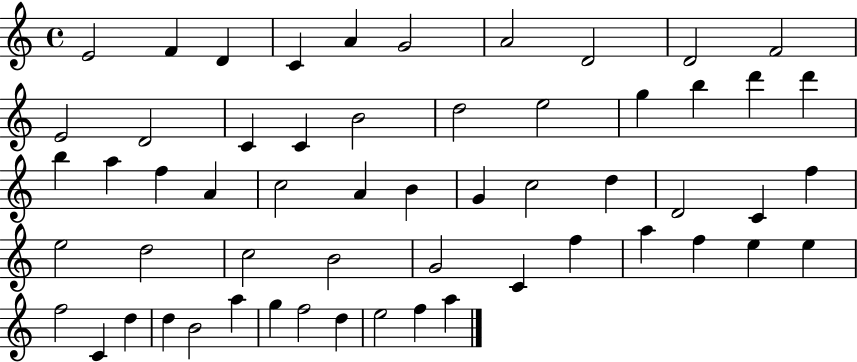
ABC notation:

X:1
T:
M:C
L:1/8
K:C
E4 F2 D2 | C2 A2 G4 | A4 D4 | D4 F4 |
E4 D4 | C2 C2 B4 | d4 e4 | g2 b2 d'2 d'2 |
b2 a2 f2 A2 | c4 A2 B2 | G2 c4 d2 | D4 C2 f2 |
e4 d4 | c4 B4 | G4 C2 f2 | a2 f2 e2 e2 |
f4 C2 d2 | d2 B4 a2 | g2 f4 d2 | e4 f2 a2 |]